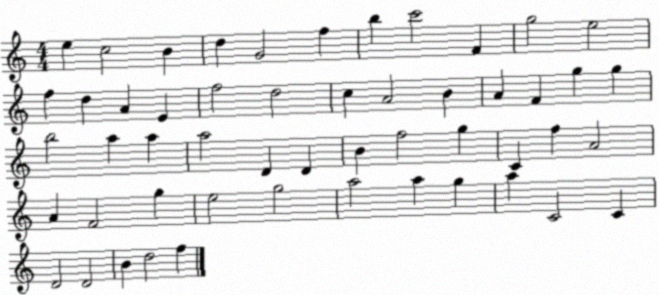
X:1
T:
M:4/4
L:1/8
K:C
e2 c4 B2 | d2 G4 f2 | b2 c'4 F2 | g4 e4 |
f2 d2 A2 E2 | f4 d4 | c2 A4 B2 | A2 F2 g2 g2 |
b4 a2 a2 | a4 D2 D2 | B2 f4 g2 | C2 f2 A4 |
A2 F4 g2 | e4 g4 | a4 a2 g2 | a2 C4 C2 |
D4 D4 | B2 d4 f2 |]